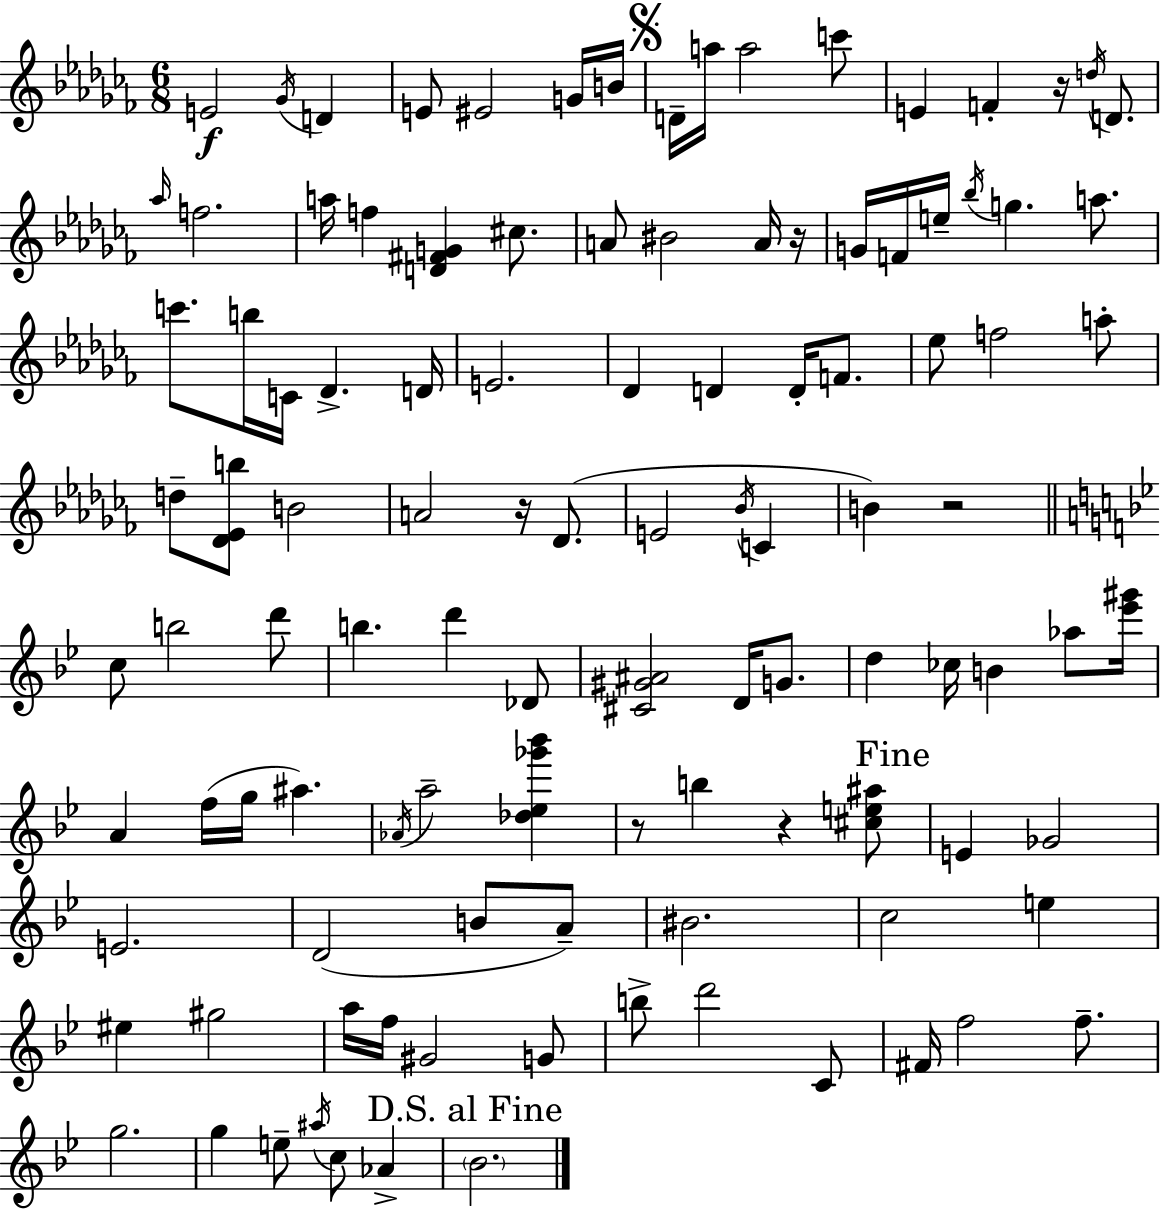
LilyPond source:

{
  \clef treble
  \numericTimeSignature
  \time 6/8
  \key aes \minor
  e'2\f \acciaccatura { ges'16 } d'4 | e'8 eis'2 g'16 b'16 | \mark \markup { \musicglyph "scripts.segno" } d'16-- a''16 a''2 c'''8 | e'4 f'4-. r16 \acciaccatura { d''16 } d'8. | \break \grace { aes''16 } f''2. | a''16 f''4 <d' fis' g'>4 cis''8. | a'8 bis'2 a'16 r16 | g'16 f'16 e''16-- \acciaccatura { bes''16 } g''4. a''8. | \break c'''8. b''16 c'16 des'4.-> d'16 | e'2. | des'4 d'4 d'16-. f'8. | ees''8 f''2 a''8-. | \break d''8-- <des' ees' b''>8 b'2 | a'2 r16 des'8.( | e'2 \acciaccatura { bes'16 } c'4 | b'4) r2 | \break \bar "||" \break \key bes \major c''8 b''2 d'''8 | b''4. d'''4 des'8 | <cis' gis' ais'>2 d'16 g'8. | d''4 ces''16 b'4 aes''8 <ees''' gis'''>16 | \break a'4 f''16( g''16 ais''4.) | \acciaccatura { aes'16 } a''2-- <des'' ees'' ges''' bes'''>4 | r8 b''4 r4 <cis'' e'' ais''>8 | \once \override Score.RehearsalMark.break-visibility = #begin-of-line-invisible \once \override Score.RehearsalMark.self-alignment-X = #RIGHT \mark "Fine" e'4 ges'2 | \break e'2. | d'2( b'8 a'8--) | bis'2. | c''2 e''4 | \break eis''4 gis''2 | a''16 f''16 gis'2 g'8 | b''8-> d'''2 c'8 | fis'16 f''2 f''8.-- | \break g''2. | g''4 e''8-- \acciaccatura { ais''16 } c''8 aes'4-> | \parenthesize bes'2. | \once \override Score.RehearsalMark.break-visibility = #begin-of-line-invisible \once \override Score.RehearsalMark.self-alignment-X = #RIGHT \mark "D.S. al Fine" \bar "|."
}